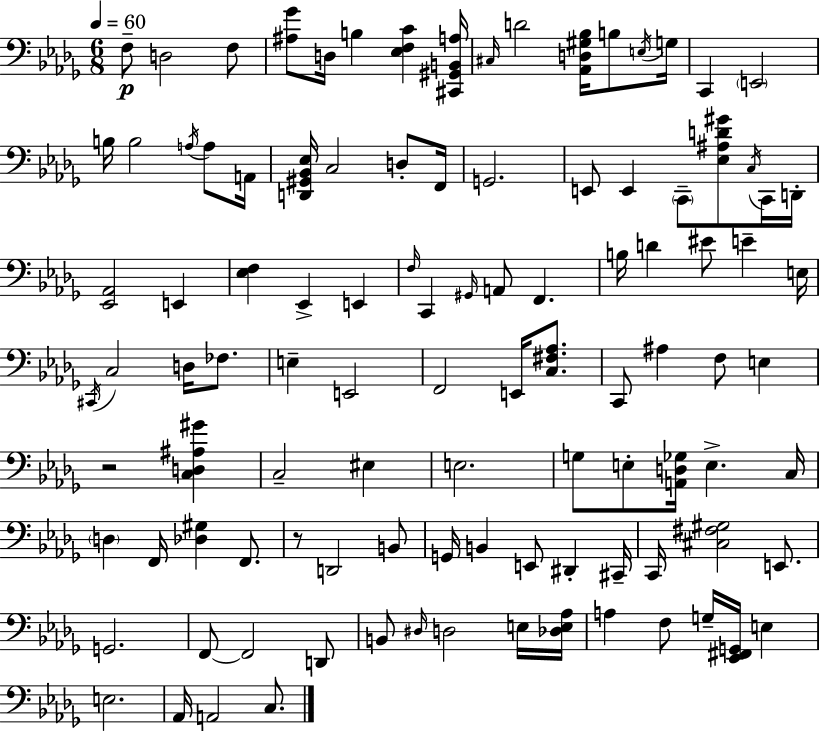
F3/e D3/h F3/e [A#3,Gb4]/e D3/s B3/q [Eb3,F3,C4]/q [C#2,G#2,B2,A3]/s {C#3/s} D4/h [Ab2,D3,G#3,Bb3]/s B3/e {E3/s} G3/s C2/q E2/h B3/s B3/h {A3/s} A3/e A2/s [D2,G#2,Bb2,Eb3]/s C3/h D3/e F2/s G2/h. E2/e E2/q C2/e [Eb3,A#3,D4,G#4]/e {C3/s} C2/s D2/s [Eb2,Ab2]/h E2/q [Eb3,F3]/q Eb2/q E2/q {F3/s} C2/q {G#2/s} A2/e F2/q. B3/s D4/q E#4/e E4/q E3/s {C#2/s} C3/h D3/s Fb3/e. E3/q E2/h F2/h E2/s [C3,F#3,Ab3]/e. C2/e A#3/q F3/e E3/q R/h [C3,D3,A#3,G#4]/q C3/h E#3/q E3/h. G3/e E3/e [A2,D3,Gb3]/s E3/q. C3/s D3/q F2/s [Db3,G#3]/q F2/e. R/e D2/h B2/e G2/s B2/q E2/e D#2/q C#2/s C2/s [C#3,F#3,G#3]/h E2/e. G2/h. F2/e F2/h D2/e B2/e {D#3/s} D3/h E3/s [Db3,E3,Ab3]/s A3/q F3/e G3/s [Eb2,F#2,G2]/s E3/q E3/h. Ab2/s A2/h C3/e.